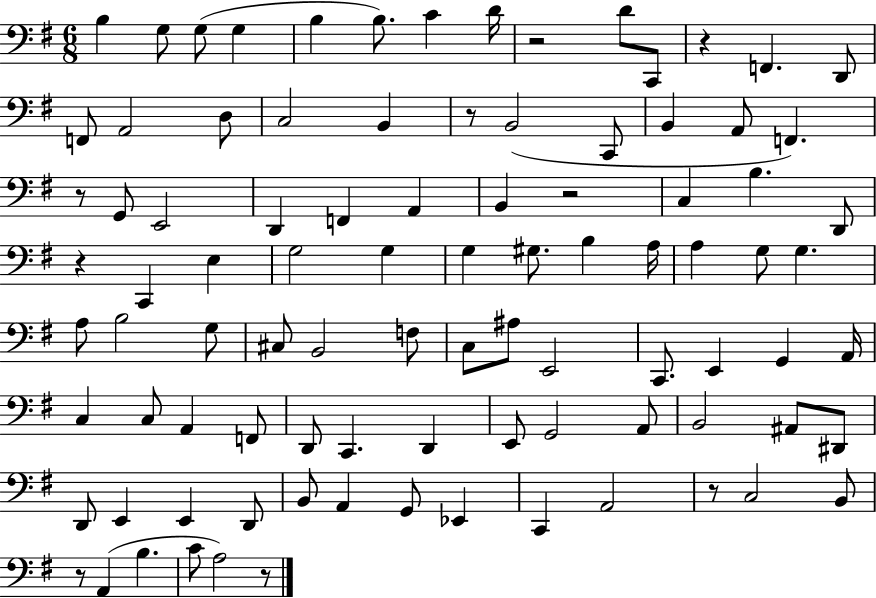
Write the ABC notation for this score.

X:1
T:
M:6/8
L:1/8
K:G clef=bass
B,2 G, (G, G,2 | B,2 B,3/2) C2 D/2 | z4 D C,, | z2 =F,,3 D,, |
=F,, A,,4 D, | C,4 B,,2 | z (B,,4 C,, | B,,2 A,, =F,,3) |
z G,, E,,4 | D,,2 =F,,2 A,,2 | B,,2 z4 | C,2 B,3 D,, |
z2 C,,2 E,2 | G,4 G,2 | G,2 ^G,3/2 B,2 A,/2 | A,2 G, G,3 |
A, B,4 G, | ^C, B,,4 =F, | C, ^A, E,,4 | C,,3/2 E,,2 G,,2 A,,/2 |
C,2 C, A,,2 =F,, | D,, C,,3 D,,2 | E,, G,,4 A,, | B,,4 ^A,, ^D,, |
D,, E,,2 E,,2 D,, | B,, A,,2 G,, _E,,2 | C,,2 A,,4 | z C,4 B,, |
z (A,,2 B,3 | C A,4) z |]